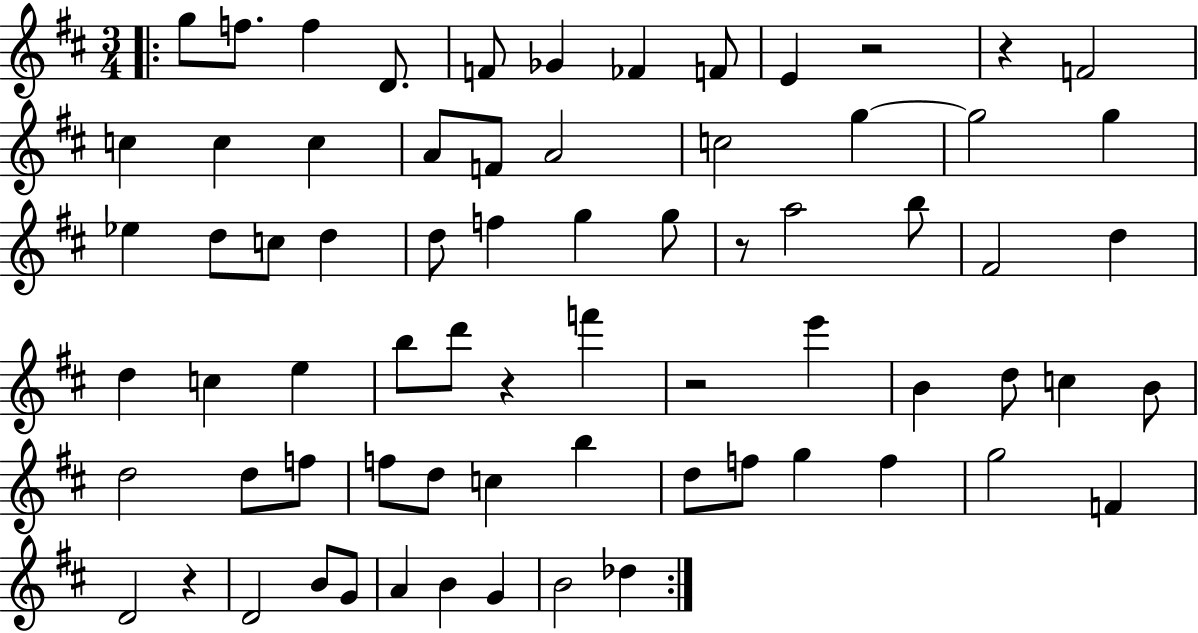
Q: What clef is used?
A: treble